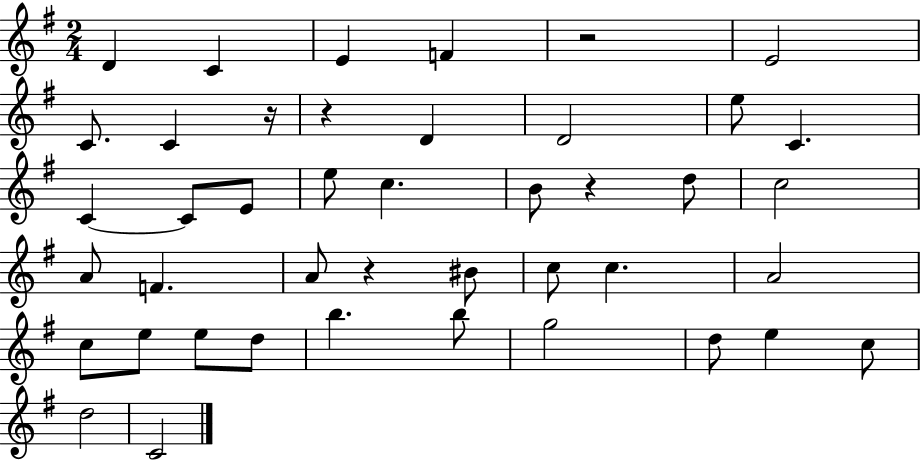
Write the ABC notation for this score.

X:1
T:
M:2/4
L:1/8
K:G
D2 C2 | E2 =F2 | z4 | E4 |
C3/2 C2 z/2 | z2 D2 | D4 | e C3 |
C2- C E | e c3 | B z2 d | c4 |
A =F3 | A z2 ^B | c c3 | A4 |
c e e d | b3 b | g4 | d e2 c |
d4 | C4 |]